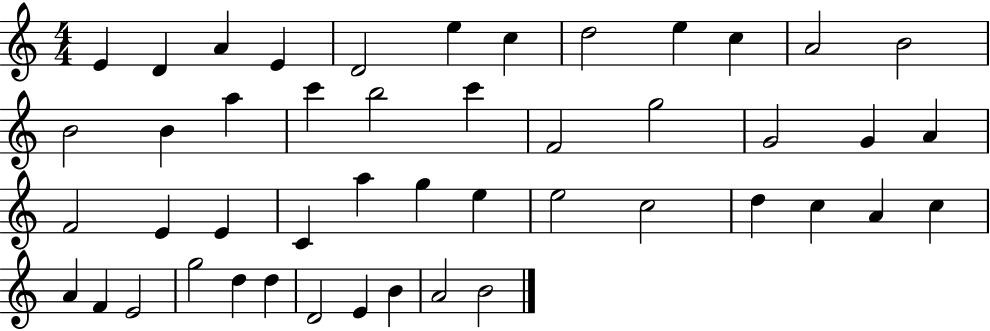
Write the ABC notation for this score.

X:1
T:
M:4/4
L:1/8
K:C
E2 D2 A2 E2 | D4 e2 c2 | d4 e2 c2 | A4 B4 |
B4 B2 a2 | c'2 b4 c'2 | F4 g4 | G4 G2 A2 |
F4 E2 E2 | C2 a2 g2 e2 | e4 c4 | d2 c2 A2 c2 |
A2 F2 E4 | g4 d2 d2 | D4 E2 B2 | A4 B4 |]